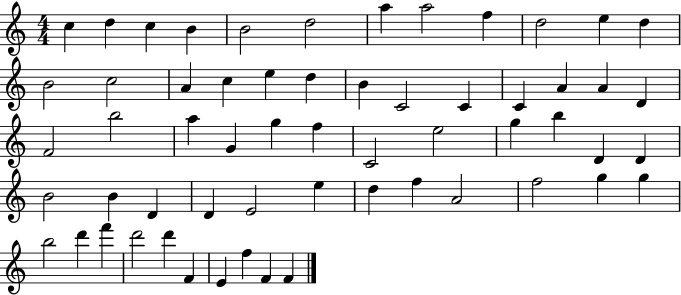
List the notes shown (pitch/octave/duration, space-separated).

C5/q D5/q C5/q B4/q B4/h D5/h A5/q A5/h F5/q D5/h E5/q D5/q B4/h C5/h A4/q C5/q E5/q D5/q B4/q C4/h C4/q C4/q A4/q A4/q D4/q F4/h B5/h A5/q G4/q G5/q F5/q C4/h E5/h G5/q B5/q D4/q D4/q B4/h B4/q D4/q D4/q E4/h E5/q D5/q F5/q A4/h F5/h G5/q G5/q B5/h D6/q F6/q D6/h D6/q F4/q E4/q F5/q F4/q F4/q